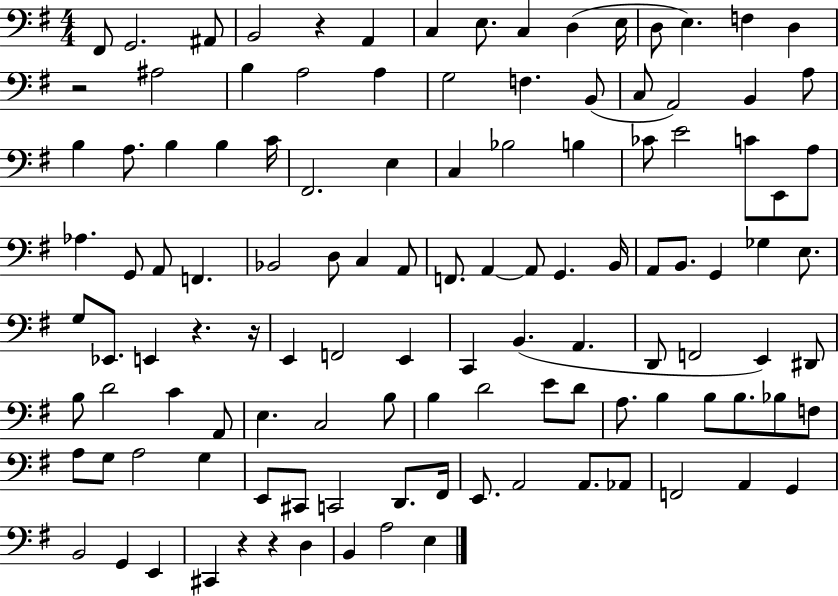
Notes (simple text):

F#2/e G2/h. A#2/e B2/h R/q A2/q C3/q E3/e. C3/q D3/q E3/s D3/e E3/q. F3/q D3/q R/h A#3/h B3/q A3/h A3/q G3/h F3/q. B2/e C3/e A2/h B2/q A3/e B3/q A3/e. B3/q B3/q C4/s F#2/h. E3/q C3/q Bb3/h B3/q Cb4/e E4/h C4/e E2/e A3/e Ab3/q. G2/e A2/e F2/q. Bb2/h D3/e C3/q A2/e F2/e. A2/q A2/e G2/q. B2/s A2/e B2/e. G2/q Gb3/q E3/e. G3/e Eb2/e. E2/q R/q. R/s E2/q F2/h E2/q C2/q B2/q. A2/q. D2/e F2/h E2/q D#2/e B3/e D4/h C4/q A2/e E3/q. C3/h B3/e B3/q D4/h E4/e D4/e A3/e. B3/q B3/e B3/e. Bb3/e F3/e A3/e G3/e A3/h G3/q E2/e C#2/e C2/h D2/e. F#2/s E2/e. A2/h A2/e. Ab2/e F2/h A2/q G2/q B2/h G2/q E2/q C#2/q R/q R/q D3/q B2/q A3/h E3/q